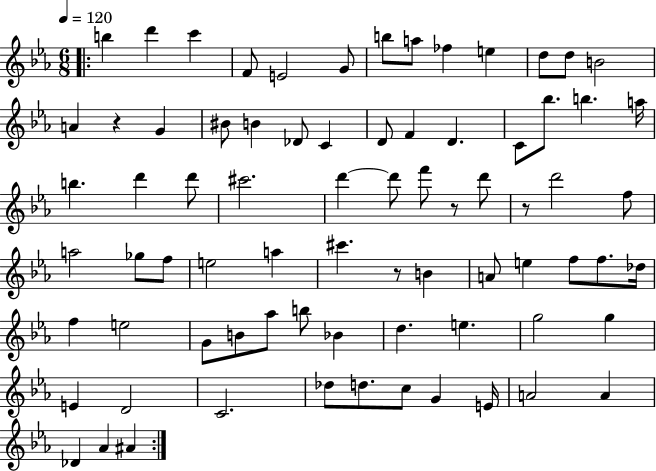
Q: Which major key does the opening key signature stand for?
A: Eb major